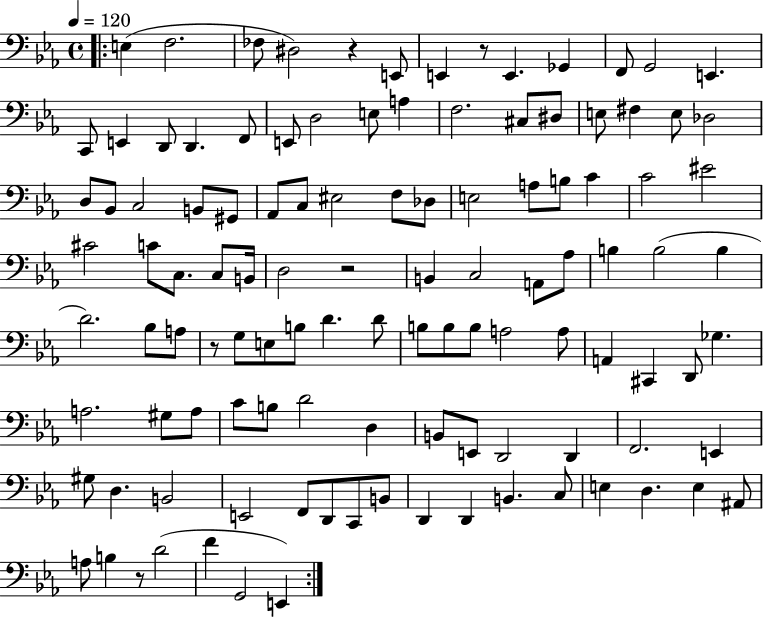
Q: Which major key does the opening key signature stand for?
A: Eb major